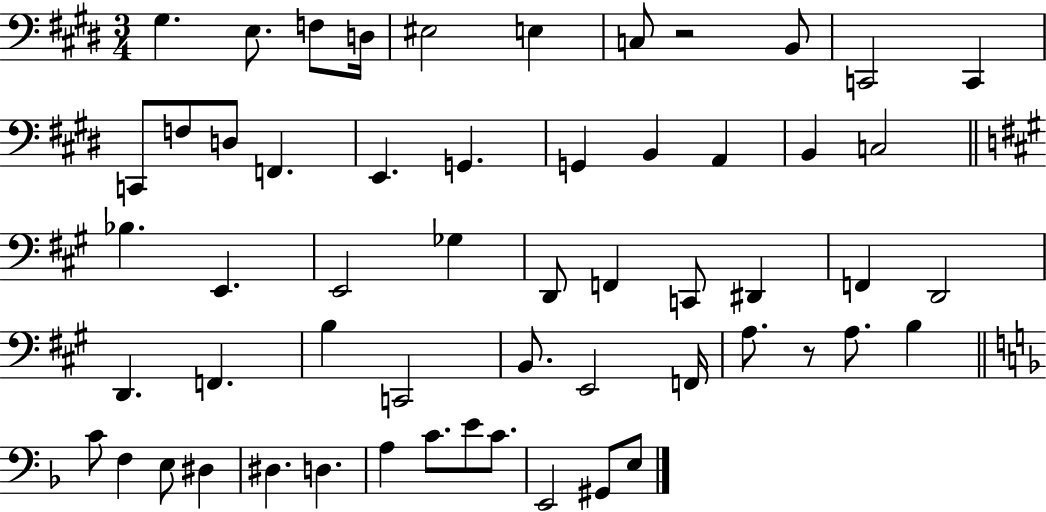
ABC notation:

X:1
T:
M:3/4
L:1/8
K:E clef=bass
G,3 E,3/2 =F, =D,/2 | ^E,4 =E,2 | =C, z4 B,, | =C,,4 =C,,2 |
=C,, =F, =D, =F,,3 | E,,3 =G,,3 | =G,,2 B,,2 A,,2 | B,,2 =C,4 ||
K:A clef=bass
_B,3 E,,3 | E,,4 _G,2 | D,, =F,,2 =C,, ^D,,2 | =F,,2 D,,4 |
D,,3 =F,,3 | B,2 =C,,4 | B,,3/2 E,,4 =F,,/2 | A,3/2 z A,3/2 B,2 ||
K:F clef=bass
C F,2 E, ^D,2 | ^D,3 =D,3 | A,2 C3/2 E C3/2 | E,,4 ^G,, E, |]